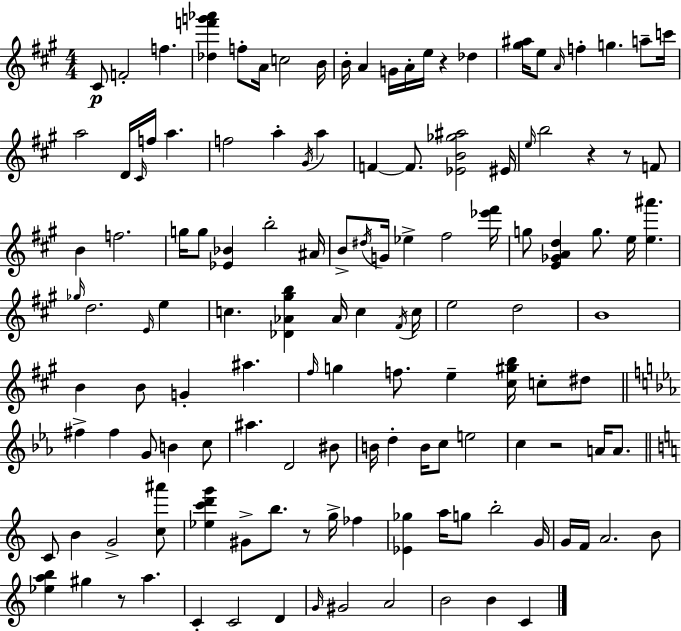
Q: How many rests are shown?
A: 6